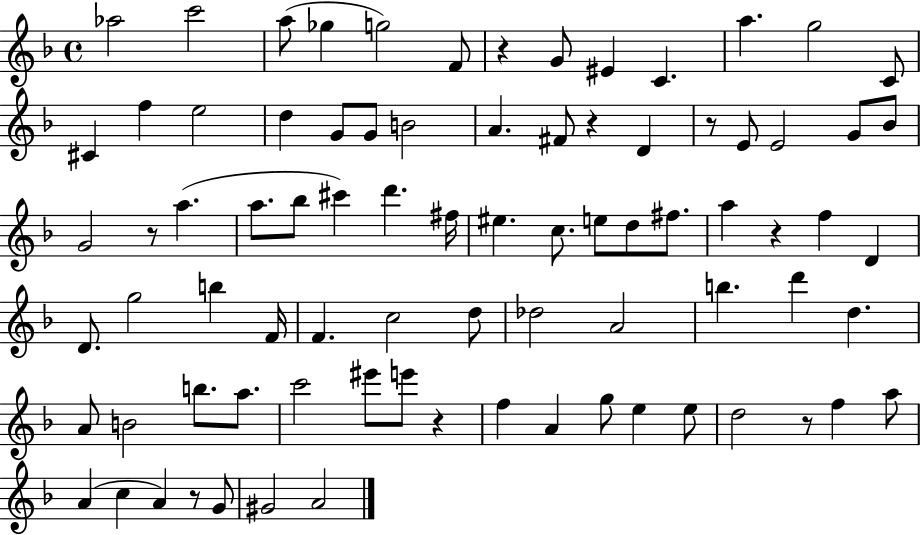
X:1
T:
M:C
L:1/8
K:F
_a4 c'4 | (a _g2 =g4) F | z2 G ^E2 C3 | a3 g4 C |
^C2 f2 e4 | d2 G G =B4 | A3 ^F z2 D2 | z E E4 G B |
G4 z (a3 | a3/2 b ^c'2) d'3 ^f/2 | ^e3 c3/2 =e d ^f3/2 | a2 z2 f2 D2 |
D3/2 g4 =b2 F/2 | F3 c4 d | _d4 A4 | =b3 d'2 d3 |
A =B4 =b3/2 a3/2 | c'4 ^e' =e' z2 | f2 A2 g e2 e | d4 z f2 a |
(A2 c2 A2) z G | ^G4 A4 |]